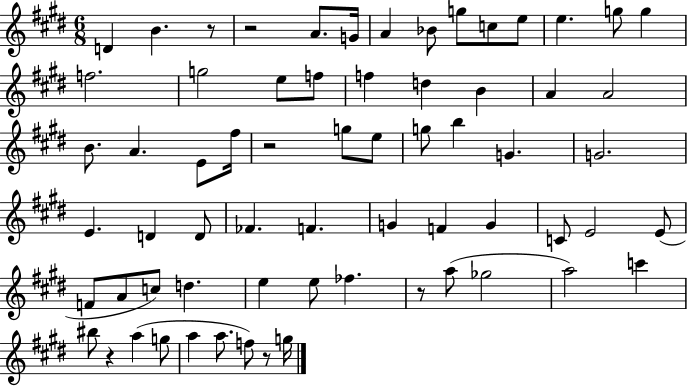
X:1
T:
M:6/8
L:1/8
K:E
=D2 B3 z | z4 A3/2 =G/2 | A2 _B =g =c e | e3 =g =g2 |
=f6 | =g4 e =f | =f2 =d2 B2 | A2 A4 |
B3/2 A3 E f/2 | z4 =g e | =g b2 =G3 | =G6 |
E3 =D2 =D | _F3 =F3 | =G2 =F2 =G2 | =C E4 (E |
=F A =c) =d3 | e2 e _f3 | z (a _g4 | a4) =c'2 |
^b z2 (a2 =g | a2 a3/2 =f) z =g/2 |]